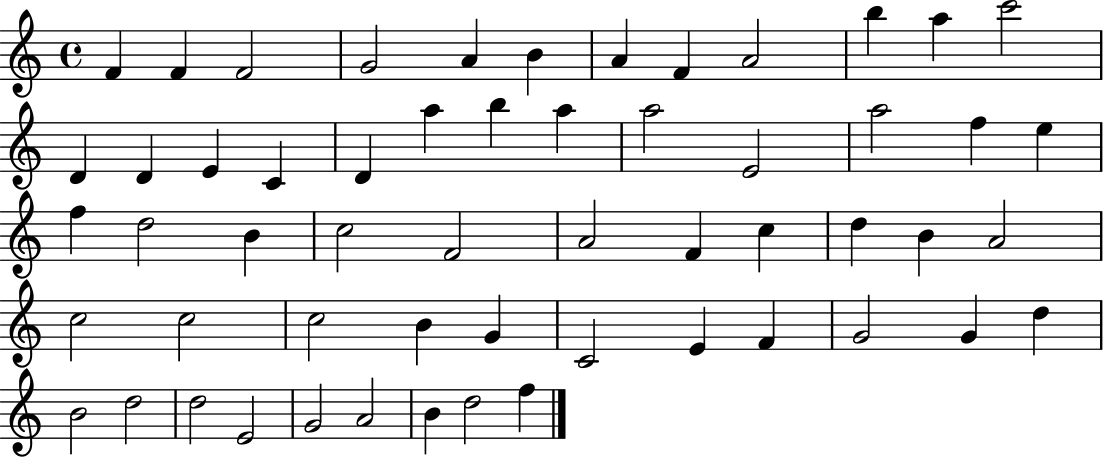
F4/q F4/q F4/h G4/h A4/q B4/q A4/q F4/q A4/h B5/q A5/q C6/h D4/q D4/q E4/q C4/q D4/q A5/q B5/q A5/q A5/h E4/h A5/h F5/q E5/q F5/q D5/h B4/q C5/h F4/h A4/h F4/q C5/q D5/q B4/q A4/h C5/h C5/h C5/h B4/q G4/q C4/h E4/q F4/q G4/h G4/q D5/q B4/h D5/h D5/h E4/h G4/h A4/h B4/q D5/h F5/q